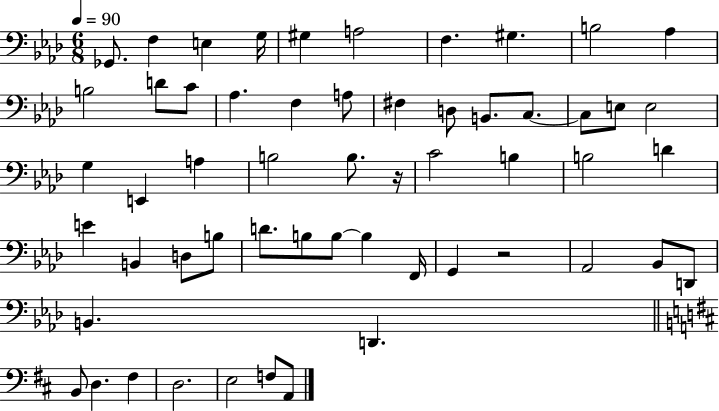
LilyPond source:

{
  \clef bass
  \numericTimeSignature
  \time 6/8
  \key aes \major
  \tempo 4 = 90
  ges,8. f4 e4 g16 | gis4 a2 | f4. gis4. | b2 aes4 | \break b2 d'8 c'8 | aes4. f4 a8 | fis4 d8 b,8. c8.~ | c8 e8 e2 | \break g4 e,4 a4 | b2 b8. r16 | c'2 b4 | b2 d'4 | \break e'4 b,4 d8 b8 | d'8. b8 b8~ b4 f,16 | g,4 r2 | aes,2 bes,8 d,8 | \break b,4. d,4. | \bar "||" \break \key d \major b,8 d4. fis4 | d2. | e2 f8 a,8 | \bar "|."
}